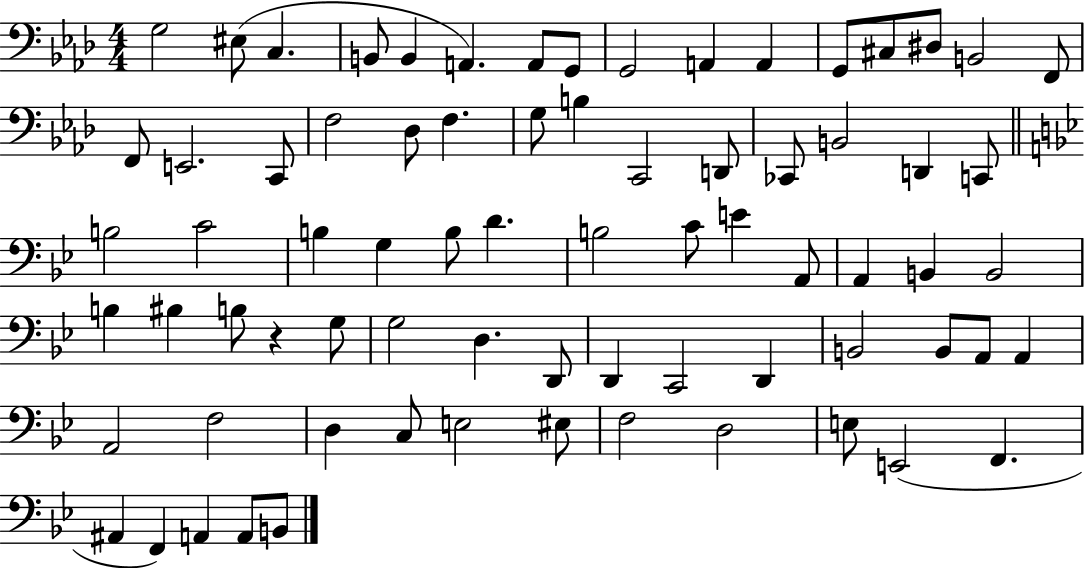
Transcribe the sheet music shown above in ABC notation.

X:1
T:
M:4/4
L:1/8
K:Ab clef=bass
G,4 (^E, C,3 | =B,, =B,,2 =A,,3) =A,, G,, | G,,4 =A,,2 =A,,2 | G,, ^C, ^D, =B,,4 F,, |
F,, =E,,6 C,, | F,4 D, F,3 | G, =B,2 C,,4 =D,, | _C,, =B,,4 =D,,2 =C,, ||
K:Bb clef=bass
=B,4 C4 | =B,2 G,2 =B, D3 | =B,4 C =E2 A,, | A,,2 =B,,2 =B,,4 |
=B,2 ^B,2 =B, z2 G, | G,4 D,3 D,, | D,,2 C,,4 D,,2 | =B,,4 =B,, A,, A,,2 |
A,,4 F,4 | D,2 C, =E,4 ^E, | F,4 D,4 | =E, (=E,,4 F,,3 |
^A,,2 F,,2) =A,,2 =A,, =B,, |]